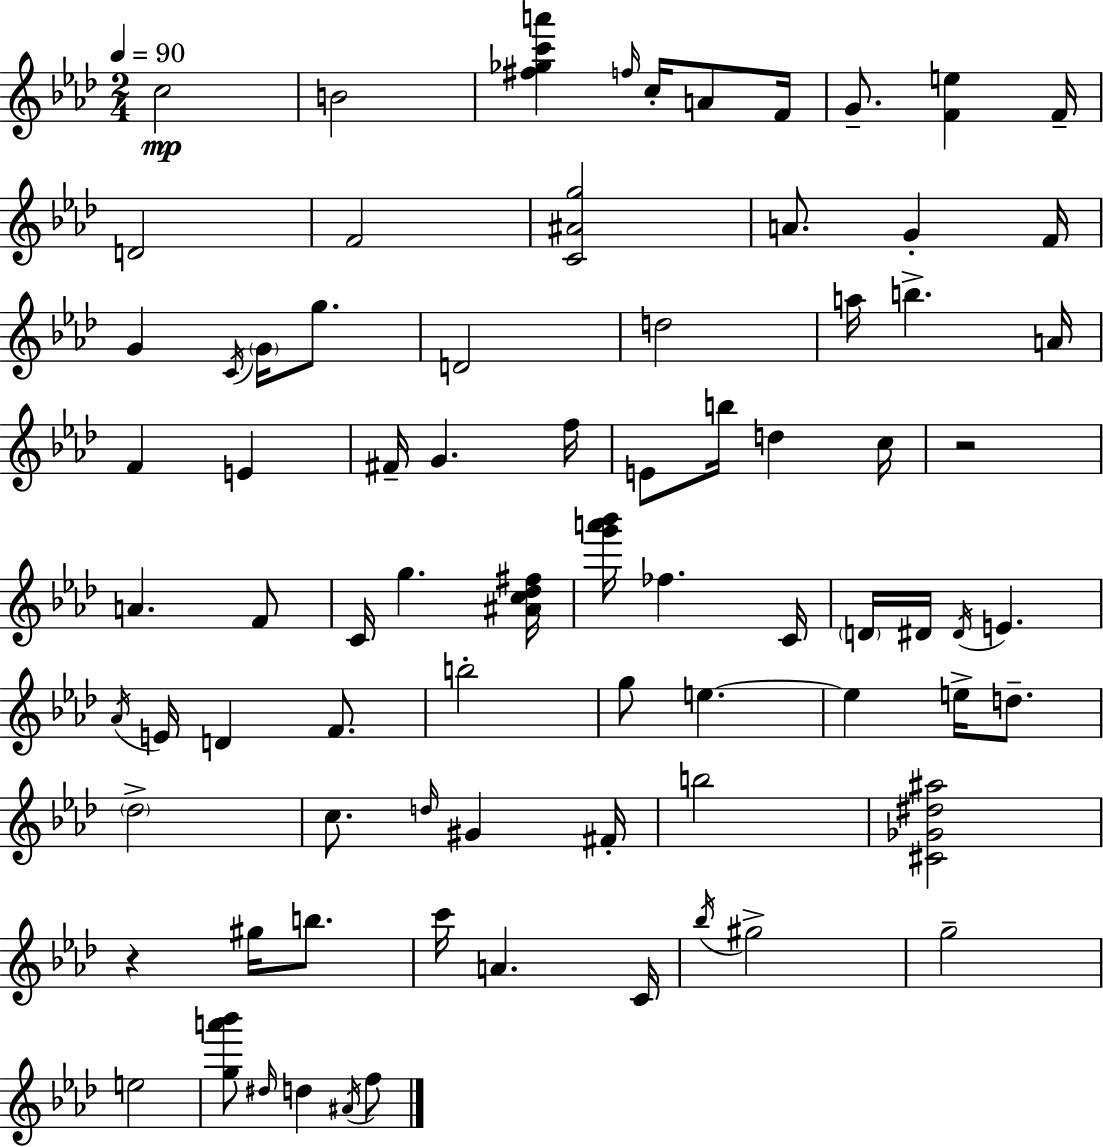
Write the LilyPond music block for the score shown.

{
  \clef treble
  \numericTimeSignature
  \time 2/4
  \key aes \major
  \tempo 4 = 90
  c''2\mp | b'2 | <fis'' ges'' c''' a'''>4 \grace { f''16 } c''16-. a'8 f'16 | g'8.-- <f' e''>4 f'16-- | \break d'2 | f'2 | <c' ais' g''>2 | a'8. g'4-. f'16 | \break g'4 \acciaccatura { c'16 } \parenthesize g'16 g''8. | d'2 | d''2 | a''16 b''4.-> a'16 | \break f'4 e'4 | fis'16-- g'4. f''16 | e'8 b''16 d''4 c''16 | r2 | \break a'4. f'8 | c'16 g''4. <ais' c'' des'' fis''>16 | <g''' a''' bes'''>16 fes''4. c'16 | \parenthesize d'16 dis'16 \acciaccatura { dis'16 } e'4. | \break \acciaccatura { aes'16 } e'16 d'4 f'8. | b''2-. | g''8 e''4.~ | e''4 e''16-> d''8.-- | \break \parenthesize des''2-> | c''8. \grace { d''16 } gis'4 fis'16-. | b''2 | <cis' ges' dis'' ais''>2 | \break r4 gis''16 b''8. | c'''16 a'4. c'16 | \acciaccatura { bes''16 } gis''2-> | g''2-- | \break e''2 | <g'' a''' bes'''>8 \grace { dis''16 } d''4 \acciaccatura { ais'16 } f''8 | \bar "|."
}